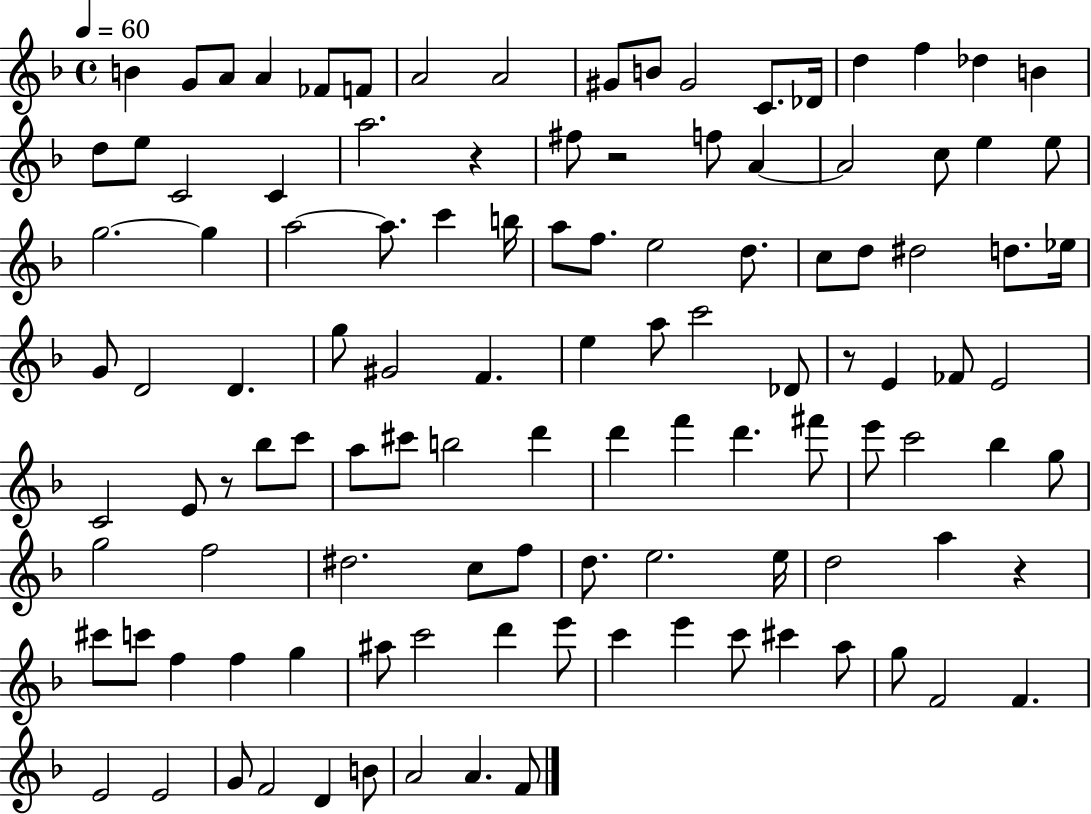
{
  \clef treble
  \time 4/4
  \defaultTimeSignature
  \key f \major
  \tempo 4 = 60
  b'4 g'8 a'8 a'4 fes'8 f'8 | a'2 a'2 | gis'8 b'8 gis'2 c'8. des'16 | d''4 f''4 des''4 b'4 | \break d''8 e''8 c'2 c'4 | a''2. r4 | fis''8 r2 f''8 a'4~ | a'2 c''8 e''4 e''8 | \break g''2.~ g''4 | a''2~ a''8. c'''4 b''16 | a''8 f''8. e''2 d''8. | c''8 d''8 dis''2 d''8. ees''16 | \break g'8 d'2 d'4. | g''8 gis'2 f'4. | e''4 a''8 c'''2 des'8 | r8 e'4 fes'8 e'2 | \break c'2 e'8 r8 bes''8 c'''8 | a''8 cis'''8 b''2 d'''4 | d'''4 f'''4 d'''4. fis'''8 | e'''8 c'''2 bes''4 g''8 | \break g''2 f''2 | dis''2. c''8 f''8 | d''8. e''2. e''16 | d''2 a''4 r4 | \break cis'''8 c'''8 f''4 f''4 g''4 | ais''8 c'''2 d'''4 e'''8 | c'''4 e'''4 c'''8 cis'''4 a''8 | g''8 f'2 f'4. | \break e'2 e'2 | g'8 f'2 d'4 b'8 | a'2 a'4. f'8 | \bar "|."
}